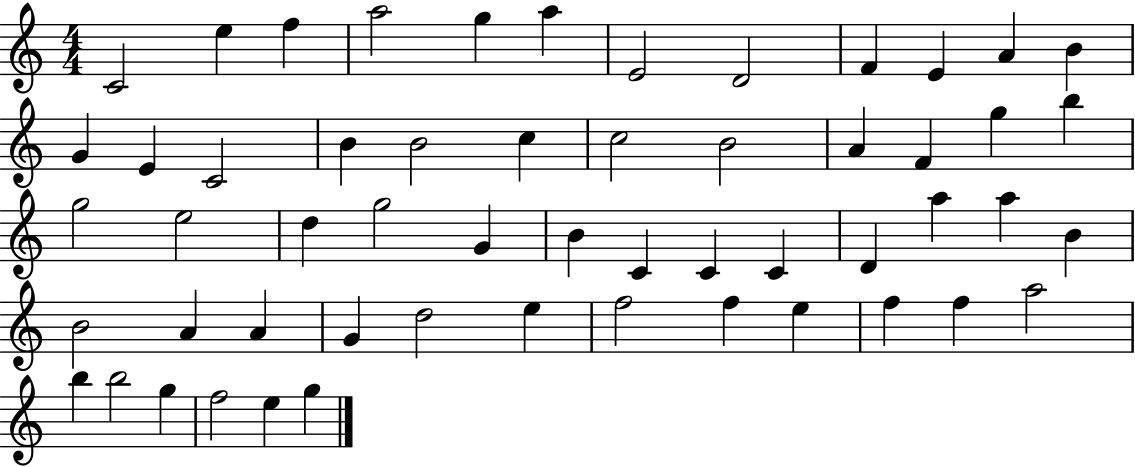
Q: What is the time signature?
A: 4/4